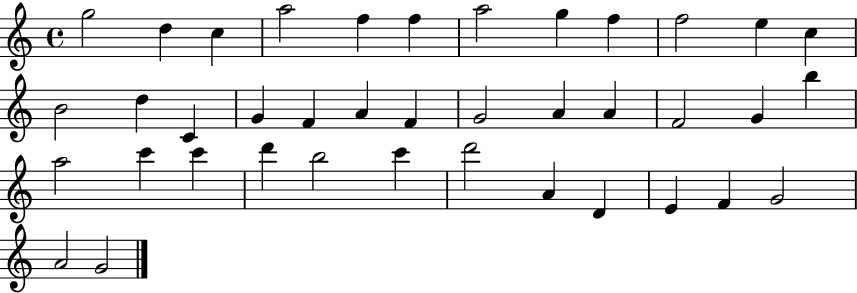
X:1
T:
M:C
L:1/8
K:C
g4 d2 c2 | a4 f2 f2 | a4 g2 f2 | f4 e2 c2 |
B4 d2 C2 | G2 F2 A2 F2 | G4 A2 A2 | F4 G2 b2 |
a4 c'2 c'2 | d'2 b4 c'2 | d'4 A2 D2 | E2 F2 G4 |
A4 G4 |]